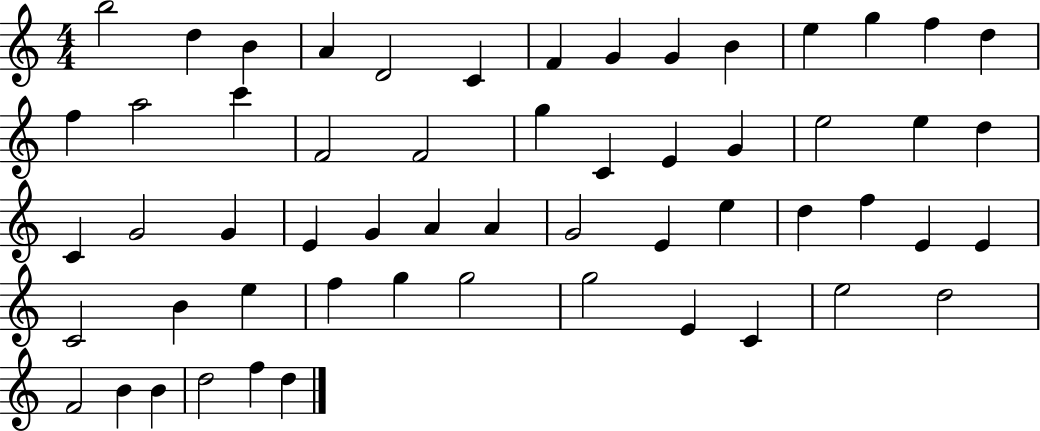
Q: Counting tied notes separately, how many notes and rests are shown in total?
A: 57